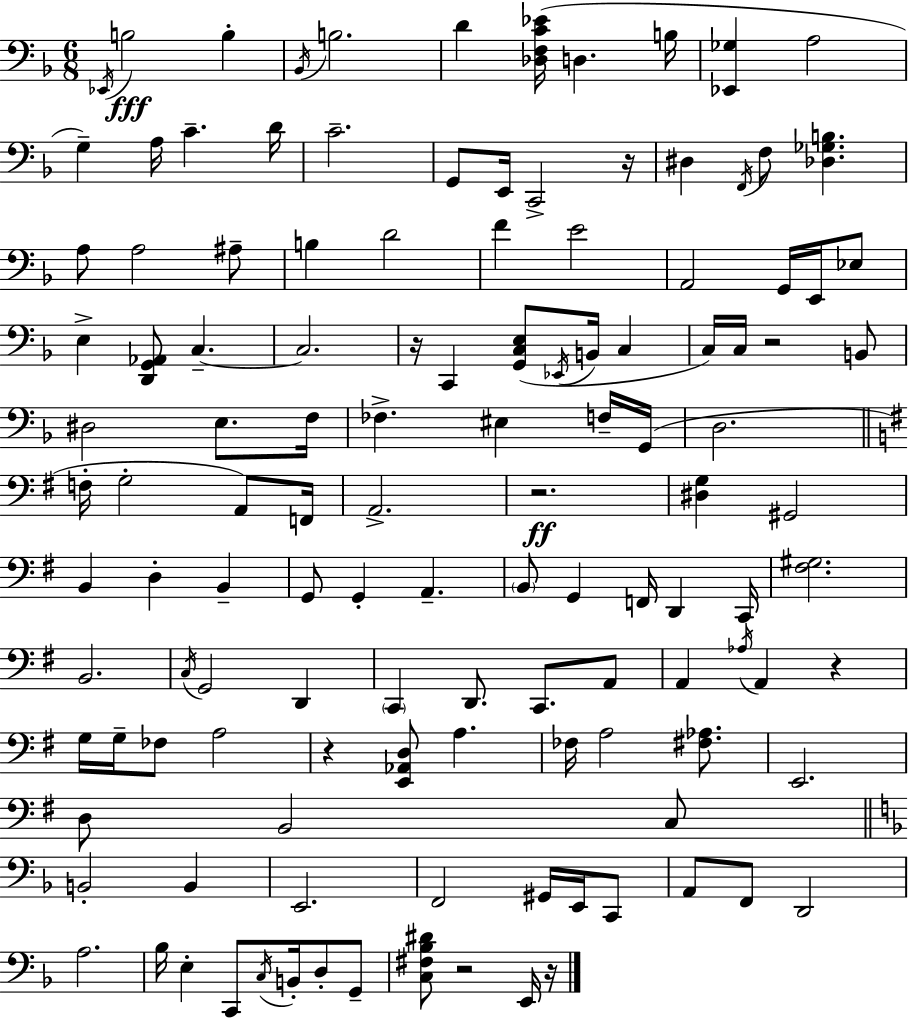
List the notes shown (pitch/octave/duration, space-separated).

{Eb2/s} B3/h B3/q {Bb2/s} B3/h. D4/q [Db3,F3,C4,Eb4]/s D3/q. B3/s [Eb2,Gb3]/q A3/h G3/q A3/s C4/q. D4/s C4/h. G2/e E2/s C2/h R/s D#3/q {F2/s} F3/e [Db3,Gb3,B3]/q. A3/e A3/h A#3/e B3/q D4/h F4/q E4/h A2/h G2/s E2/s Eb3/e E3/q [D2,G2,Ab2]/e C3/q. C3/h. R/s C2/q [G2,C3,E3]/e {Eb2/s} B2/s C3/q C3/s C3/s R/h B2/e D#3/h E3/e. F3/s Fb3/q. E#3/q F3/s G2/s D3/h. F3/s G3/h A2/e F2/s A2/h. R/h. [D#3,G3]/q G#2/h B2/q D3/q B2/q G2/e G2/q A2/q. B2/e G2/q F2/s D2/q C2/s [F#3,G#3]/h. B2/h. {C3/s} G2/h D2/q C2/q D2/e. C2/e. A2/e A2/q {Ab3/s} A2/q R/q G3/s G3/s Fb3/e A3/h R/q [E2,Ab2,D3]/e A3/q. Fb3/s A3/h [F#3,Ab3]/e. E2/h. D3/e B2/h C3/e B2/h B2/q E2/h. F2/h G#2/s E2/s C2/e A2/e F2/e D2/h A3/h. Bb3/s E3/q C2/e {C3/s} B2/s D3/e G2/e [C3,F#3,Bb3,D#4]/e R/h E2/s R/s